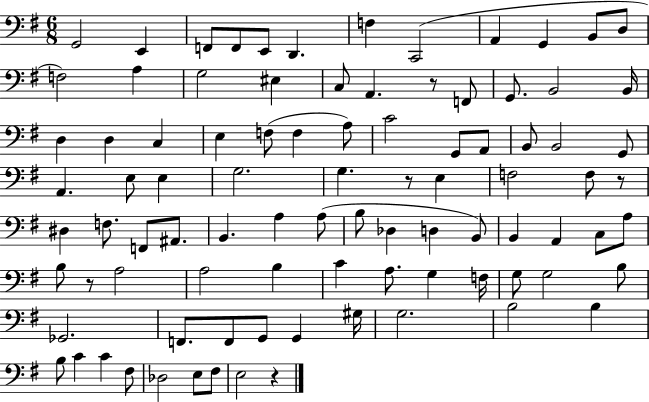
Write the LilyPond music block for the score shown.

{
  \clef bass
  \numericTimeSignature
  \time 6/8
  \key g \major
  g,2 e,4 | f,8 f,8 e,8 d,4. | f4 c,2( | a,4 g,4 b,8 d8 | \break f2) a4 | g2 eis4 | c8 a,4. r8 f,8 | g,8. b,2 b,16 | \break d4 d4 c4 | e4 f8( f4 a8) | c'2 g,8 a,8 | b,8 b,2 g,8 | \break a,4. e8 e4 | g2. | g4. r8 e4 | f2 f8 r8 | \break dis4 f8. f,8 ais,8. | b,4. a4 a8( | b8 des4 d4 b,8) | b,4 a,4 c8 a8 | \break b8 r8 a2 | a2 b4 | c'4 a8. g4 f16 | g8 g2 b8 | \break ges,2. | f,8. f,8 g,8 g,4 gis16 | g2. | b2 b4 | \break b8 c'4 c'4 fis8 | des2 e8 fis8 | e2 r4 | \bar "|."
}